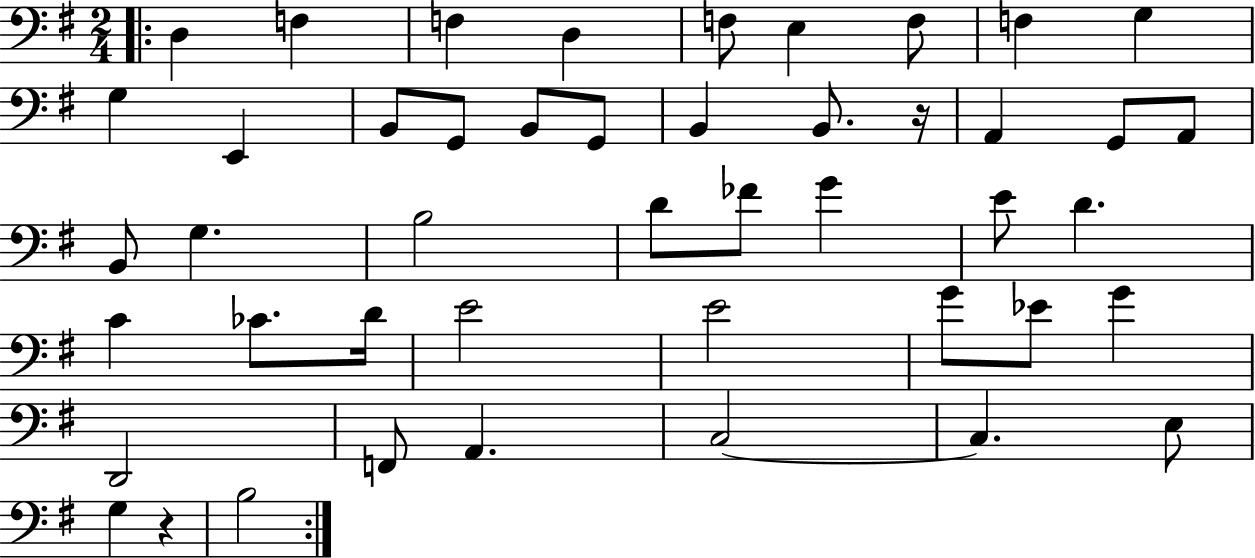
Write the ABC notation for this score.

X:1
T:
M:2/4
L:1/8
K:G clef=bass
|: D,2 =F,2 | =F,2 D,2 | =F, E,2 =F, | =F,2 G,2 |
G,2 E,,2 | B,, G,, B,, G,, | B,,2 B,,3/2 z/2 | A,,2 G,, A,, |
B,, G,3 | B,4 | D _F G2 | E D3 |
C2 _C3/2 D/2 | E4 | E4 | G _E G2 |
D,,4 | =F,, A,,3 | C,4- | C,3 E, |
G,2 z2 | B,4 :|